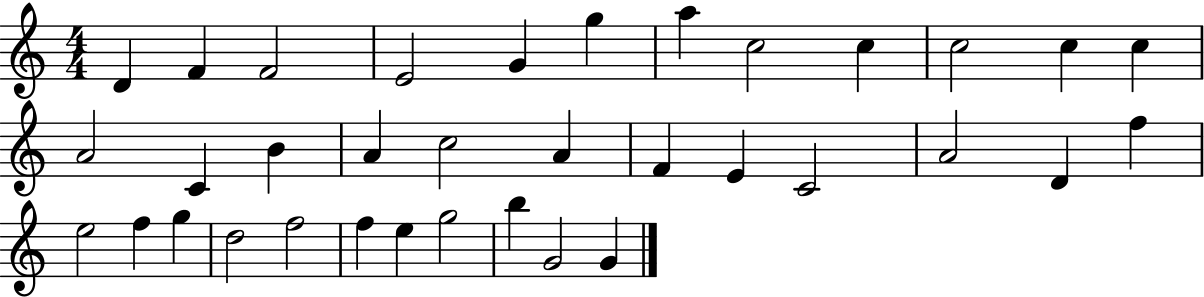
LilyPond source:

{
  \clef treble
  \numericTimeSignature
  \time 4/4
  \key c \major
  d'4 f'4 f'2 | e'2 g'4 g''4 | a''4 c''2 c''4 | c''2 c''4 c''4 | \break a'2 c'4 b'4 | a'4 c''2 a'4 | f'4 e'4 c'2 | a'2 d'4 f''4 | \break e''2 f''4 g''4 | d''2 f''2 | f''4 e''4 g''2 | b''4 g'2 g'4 | \break \bar "|."
}